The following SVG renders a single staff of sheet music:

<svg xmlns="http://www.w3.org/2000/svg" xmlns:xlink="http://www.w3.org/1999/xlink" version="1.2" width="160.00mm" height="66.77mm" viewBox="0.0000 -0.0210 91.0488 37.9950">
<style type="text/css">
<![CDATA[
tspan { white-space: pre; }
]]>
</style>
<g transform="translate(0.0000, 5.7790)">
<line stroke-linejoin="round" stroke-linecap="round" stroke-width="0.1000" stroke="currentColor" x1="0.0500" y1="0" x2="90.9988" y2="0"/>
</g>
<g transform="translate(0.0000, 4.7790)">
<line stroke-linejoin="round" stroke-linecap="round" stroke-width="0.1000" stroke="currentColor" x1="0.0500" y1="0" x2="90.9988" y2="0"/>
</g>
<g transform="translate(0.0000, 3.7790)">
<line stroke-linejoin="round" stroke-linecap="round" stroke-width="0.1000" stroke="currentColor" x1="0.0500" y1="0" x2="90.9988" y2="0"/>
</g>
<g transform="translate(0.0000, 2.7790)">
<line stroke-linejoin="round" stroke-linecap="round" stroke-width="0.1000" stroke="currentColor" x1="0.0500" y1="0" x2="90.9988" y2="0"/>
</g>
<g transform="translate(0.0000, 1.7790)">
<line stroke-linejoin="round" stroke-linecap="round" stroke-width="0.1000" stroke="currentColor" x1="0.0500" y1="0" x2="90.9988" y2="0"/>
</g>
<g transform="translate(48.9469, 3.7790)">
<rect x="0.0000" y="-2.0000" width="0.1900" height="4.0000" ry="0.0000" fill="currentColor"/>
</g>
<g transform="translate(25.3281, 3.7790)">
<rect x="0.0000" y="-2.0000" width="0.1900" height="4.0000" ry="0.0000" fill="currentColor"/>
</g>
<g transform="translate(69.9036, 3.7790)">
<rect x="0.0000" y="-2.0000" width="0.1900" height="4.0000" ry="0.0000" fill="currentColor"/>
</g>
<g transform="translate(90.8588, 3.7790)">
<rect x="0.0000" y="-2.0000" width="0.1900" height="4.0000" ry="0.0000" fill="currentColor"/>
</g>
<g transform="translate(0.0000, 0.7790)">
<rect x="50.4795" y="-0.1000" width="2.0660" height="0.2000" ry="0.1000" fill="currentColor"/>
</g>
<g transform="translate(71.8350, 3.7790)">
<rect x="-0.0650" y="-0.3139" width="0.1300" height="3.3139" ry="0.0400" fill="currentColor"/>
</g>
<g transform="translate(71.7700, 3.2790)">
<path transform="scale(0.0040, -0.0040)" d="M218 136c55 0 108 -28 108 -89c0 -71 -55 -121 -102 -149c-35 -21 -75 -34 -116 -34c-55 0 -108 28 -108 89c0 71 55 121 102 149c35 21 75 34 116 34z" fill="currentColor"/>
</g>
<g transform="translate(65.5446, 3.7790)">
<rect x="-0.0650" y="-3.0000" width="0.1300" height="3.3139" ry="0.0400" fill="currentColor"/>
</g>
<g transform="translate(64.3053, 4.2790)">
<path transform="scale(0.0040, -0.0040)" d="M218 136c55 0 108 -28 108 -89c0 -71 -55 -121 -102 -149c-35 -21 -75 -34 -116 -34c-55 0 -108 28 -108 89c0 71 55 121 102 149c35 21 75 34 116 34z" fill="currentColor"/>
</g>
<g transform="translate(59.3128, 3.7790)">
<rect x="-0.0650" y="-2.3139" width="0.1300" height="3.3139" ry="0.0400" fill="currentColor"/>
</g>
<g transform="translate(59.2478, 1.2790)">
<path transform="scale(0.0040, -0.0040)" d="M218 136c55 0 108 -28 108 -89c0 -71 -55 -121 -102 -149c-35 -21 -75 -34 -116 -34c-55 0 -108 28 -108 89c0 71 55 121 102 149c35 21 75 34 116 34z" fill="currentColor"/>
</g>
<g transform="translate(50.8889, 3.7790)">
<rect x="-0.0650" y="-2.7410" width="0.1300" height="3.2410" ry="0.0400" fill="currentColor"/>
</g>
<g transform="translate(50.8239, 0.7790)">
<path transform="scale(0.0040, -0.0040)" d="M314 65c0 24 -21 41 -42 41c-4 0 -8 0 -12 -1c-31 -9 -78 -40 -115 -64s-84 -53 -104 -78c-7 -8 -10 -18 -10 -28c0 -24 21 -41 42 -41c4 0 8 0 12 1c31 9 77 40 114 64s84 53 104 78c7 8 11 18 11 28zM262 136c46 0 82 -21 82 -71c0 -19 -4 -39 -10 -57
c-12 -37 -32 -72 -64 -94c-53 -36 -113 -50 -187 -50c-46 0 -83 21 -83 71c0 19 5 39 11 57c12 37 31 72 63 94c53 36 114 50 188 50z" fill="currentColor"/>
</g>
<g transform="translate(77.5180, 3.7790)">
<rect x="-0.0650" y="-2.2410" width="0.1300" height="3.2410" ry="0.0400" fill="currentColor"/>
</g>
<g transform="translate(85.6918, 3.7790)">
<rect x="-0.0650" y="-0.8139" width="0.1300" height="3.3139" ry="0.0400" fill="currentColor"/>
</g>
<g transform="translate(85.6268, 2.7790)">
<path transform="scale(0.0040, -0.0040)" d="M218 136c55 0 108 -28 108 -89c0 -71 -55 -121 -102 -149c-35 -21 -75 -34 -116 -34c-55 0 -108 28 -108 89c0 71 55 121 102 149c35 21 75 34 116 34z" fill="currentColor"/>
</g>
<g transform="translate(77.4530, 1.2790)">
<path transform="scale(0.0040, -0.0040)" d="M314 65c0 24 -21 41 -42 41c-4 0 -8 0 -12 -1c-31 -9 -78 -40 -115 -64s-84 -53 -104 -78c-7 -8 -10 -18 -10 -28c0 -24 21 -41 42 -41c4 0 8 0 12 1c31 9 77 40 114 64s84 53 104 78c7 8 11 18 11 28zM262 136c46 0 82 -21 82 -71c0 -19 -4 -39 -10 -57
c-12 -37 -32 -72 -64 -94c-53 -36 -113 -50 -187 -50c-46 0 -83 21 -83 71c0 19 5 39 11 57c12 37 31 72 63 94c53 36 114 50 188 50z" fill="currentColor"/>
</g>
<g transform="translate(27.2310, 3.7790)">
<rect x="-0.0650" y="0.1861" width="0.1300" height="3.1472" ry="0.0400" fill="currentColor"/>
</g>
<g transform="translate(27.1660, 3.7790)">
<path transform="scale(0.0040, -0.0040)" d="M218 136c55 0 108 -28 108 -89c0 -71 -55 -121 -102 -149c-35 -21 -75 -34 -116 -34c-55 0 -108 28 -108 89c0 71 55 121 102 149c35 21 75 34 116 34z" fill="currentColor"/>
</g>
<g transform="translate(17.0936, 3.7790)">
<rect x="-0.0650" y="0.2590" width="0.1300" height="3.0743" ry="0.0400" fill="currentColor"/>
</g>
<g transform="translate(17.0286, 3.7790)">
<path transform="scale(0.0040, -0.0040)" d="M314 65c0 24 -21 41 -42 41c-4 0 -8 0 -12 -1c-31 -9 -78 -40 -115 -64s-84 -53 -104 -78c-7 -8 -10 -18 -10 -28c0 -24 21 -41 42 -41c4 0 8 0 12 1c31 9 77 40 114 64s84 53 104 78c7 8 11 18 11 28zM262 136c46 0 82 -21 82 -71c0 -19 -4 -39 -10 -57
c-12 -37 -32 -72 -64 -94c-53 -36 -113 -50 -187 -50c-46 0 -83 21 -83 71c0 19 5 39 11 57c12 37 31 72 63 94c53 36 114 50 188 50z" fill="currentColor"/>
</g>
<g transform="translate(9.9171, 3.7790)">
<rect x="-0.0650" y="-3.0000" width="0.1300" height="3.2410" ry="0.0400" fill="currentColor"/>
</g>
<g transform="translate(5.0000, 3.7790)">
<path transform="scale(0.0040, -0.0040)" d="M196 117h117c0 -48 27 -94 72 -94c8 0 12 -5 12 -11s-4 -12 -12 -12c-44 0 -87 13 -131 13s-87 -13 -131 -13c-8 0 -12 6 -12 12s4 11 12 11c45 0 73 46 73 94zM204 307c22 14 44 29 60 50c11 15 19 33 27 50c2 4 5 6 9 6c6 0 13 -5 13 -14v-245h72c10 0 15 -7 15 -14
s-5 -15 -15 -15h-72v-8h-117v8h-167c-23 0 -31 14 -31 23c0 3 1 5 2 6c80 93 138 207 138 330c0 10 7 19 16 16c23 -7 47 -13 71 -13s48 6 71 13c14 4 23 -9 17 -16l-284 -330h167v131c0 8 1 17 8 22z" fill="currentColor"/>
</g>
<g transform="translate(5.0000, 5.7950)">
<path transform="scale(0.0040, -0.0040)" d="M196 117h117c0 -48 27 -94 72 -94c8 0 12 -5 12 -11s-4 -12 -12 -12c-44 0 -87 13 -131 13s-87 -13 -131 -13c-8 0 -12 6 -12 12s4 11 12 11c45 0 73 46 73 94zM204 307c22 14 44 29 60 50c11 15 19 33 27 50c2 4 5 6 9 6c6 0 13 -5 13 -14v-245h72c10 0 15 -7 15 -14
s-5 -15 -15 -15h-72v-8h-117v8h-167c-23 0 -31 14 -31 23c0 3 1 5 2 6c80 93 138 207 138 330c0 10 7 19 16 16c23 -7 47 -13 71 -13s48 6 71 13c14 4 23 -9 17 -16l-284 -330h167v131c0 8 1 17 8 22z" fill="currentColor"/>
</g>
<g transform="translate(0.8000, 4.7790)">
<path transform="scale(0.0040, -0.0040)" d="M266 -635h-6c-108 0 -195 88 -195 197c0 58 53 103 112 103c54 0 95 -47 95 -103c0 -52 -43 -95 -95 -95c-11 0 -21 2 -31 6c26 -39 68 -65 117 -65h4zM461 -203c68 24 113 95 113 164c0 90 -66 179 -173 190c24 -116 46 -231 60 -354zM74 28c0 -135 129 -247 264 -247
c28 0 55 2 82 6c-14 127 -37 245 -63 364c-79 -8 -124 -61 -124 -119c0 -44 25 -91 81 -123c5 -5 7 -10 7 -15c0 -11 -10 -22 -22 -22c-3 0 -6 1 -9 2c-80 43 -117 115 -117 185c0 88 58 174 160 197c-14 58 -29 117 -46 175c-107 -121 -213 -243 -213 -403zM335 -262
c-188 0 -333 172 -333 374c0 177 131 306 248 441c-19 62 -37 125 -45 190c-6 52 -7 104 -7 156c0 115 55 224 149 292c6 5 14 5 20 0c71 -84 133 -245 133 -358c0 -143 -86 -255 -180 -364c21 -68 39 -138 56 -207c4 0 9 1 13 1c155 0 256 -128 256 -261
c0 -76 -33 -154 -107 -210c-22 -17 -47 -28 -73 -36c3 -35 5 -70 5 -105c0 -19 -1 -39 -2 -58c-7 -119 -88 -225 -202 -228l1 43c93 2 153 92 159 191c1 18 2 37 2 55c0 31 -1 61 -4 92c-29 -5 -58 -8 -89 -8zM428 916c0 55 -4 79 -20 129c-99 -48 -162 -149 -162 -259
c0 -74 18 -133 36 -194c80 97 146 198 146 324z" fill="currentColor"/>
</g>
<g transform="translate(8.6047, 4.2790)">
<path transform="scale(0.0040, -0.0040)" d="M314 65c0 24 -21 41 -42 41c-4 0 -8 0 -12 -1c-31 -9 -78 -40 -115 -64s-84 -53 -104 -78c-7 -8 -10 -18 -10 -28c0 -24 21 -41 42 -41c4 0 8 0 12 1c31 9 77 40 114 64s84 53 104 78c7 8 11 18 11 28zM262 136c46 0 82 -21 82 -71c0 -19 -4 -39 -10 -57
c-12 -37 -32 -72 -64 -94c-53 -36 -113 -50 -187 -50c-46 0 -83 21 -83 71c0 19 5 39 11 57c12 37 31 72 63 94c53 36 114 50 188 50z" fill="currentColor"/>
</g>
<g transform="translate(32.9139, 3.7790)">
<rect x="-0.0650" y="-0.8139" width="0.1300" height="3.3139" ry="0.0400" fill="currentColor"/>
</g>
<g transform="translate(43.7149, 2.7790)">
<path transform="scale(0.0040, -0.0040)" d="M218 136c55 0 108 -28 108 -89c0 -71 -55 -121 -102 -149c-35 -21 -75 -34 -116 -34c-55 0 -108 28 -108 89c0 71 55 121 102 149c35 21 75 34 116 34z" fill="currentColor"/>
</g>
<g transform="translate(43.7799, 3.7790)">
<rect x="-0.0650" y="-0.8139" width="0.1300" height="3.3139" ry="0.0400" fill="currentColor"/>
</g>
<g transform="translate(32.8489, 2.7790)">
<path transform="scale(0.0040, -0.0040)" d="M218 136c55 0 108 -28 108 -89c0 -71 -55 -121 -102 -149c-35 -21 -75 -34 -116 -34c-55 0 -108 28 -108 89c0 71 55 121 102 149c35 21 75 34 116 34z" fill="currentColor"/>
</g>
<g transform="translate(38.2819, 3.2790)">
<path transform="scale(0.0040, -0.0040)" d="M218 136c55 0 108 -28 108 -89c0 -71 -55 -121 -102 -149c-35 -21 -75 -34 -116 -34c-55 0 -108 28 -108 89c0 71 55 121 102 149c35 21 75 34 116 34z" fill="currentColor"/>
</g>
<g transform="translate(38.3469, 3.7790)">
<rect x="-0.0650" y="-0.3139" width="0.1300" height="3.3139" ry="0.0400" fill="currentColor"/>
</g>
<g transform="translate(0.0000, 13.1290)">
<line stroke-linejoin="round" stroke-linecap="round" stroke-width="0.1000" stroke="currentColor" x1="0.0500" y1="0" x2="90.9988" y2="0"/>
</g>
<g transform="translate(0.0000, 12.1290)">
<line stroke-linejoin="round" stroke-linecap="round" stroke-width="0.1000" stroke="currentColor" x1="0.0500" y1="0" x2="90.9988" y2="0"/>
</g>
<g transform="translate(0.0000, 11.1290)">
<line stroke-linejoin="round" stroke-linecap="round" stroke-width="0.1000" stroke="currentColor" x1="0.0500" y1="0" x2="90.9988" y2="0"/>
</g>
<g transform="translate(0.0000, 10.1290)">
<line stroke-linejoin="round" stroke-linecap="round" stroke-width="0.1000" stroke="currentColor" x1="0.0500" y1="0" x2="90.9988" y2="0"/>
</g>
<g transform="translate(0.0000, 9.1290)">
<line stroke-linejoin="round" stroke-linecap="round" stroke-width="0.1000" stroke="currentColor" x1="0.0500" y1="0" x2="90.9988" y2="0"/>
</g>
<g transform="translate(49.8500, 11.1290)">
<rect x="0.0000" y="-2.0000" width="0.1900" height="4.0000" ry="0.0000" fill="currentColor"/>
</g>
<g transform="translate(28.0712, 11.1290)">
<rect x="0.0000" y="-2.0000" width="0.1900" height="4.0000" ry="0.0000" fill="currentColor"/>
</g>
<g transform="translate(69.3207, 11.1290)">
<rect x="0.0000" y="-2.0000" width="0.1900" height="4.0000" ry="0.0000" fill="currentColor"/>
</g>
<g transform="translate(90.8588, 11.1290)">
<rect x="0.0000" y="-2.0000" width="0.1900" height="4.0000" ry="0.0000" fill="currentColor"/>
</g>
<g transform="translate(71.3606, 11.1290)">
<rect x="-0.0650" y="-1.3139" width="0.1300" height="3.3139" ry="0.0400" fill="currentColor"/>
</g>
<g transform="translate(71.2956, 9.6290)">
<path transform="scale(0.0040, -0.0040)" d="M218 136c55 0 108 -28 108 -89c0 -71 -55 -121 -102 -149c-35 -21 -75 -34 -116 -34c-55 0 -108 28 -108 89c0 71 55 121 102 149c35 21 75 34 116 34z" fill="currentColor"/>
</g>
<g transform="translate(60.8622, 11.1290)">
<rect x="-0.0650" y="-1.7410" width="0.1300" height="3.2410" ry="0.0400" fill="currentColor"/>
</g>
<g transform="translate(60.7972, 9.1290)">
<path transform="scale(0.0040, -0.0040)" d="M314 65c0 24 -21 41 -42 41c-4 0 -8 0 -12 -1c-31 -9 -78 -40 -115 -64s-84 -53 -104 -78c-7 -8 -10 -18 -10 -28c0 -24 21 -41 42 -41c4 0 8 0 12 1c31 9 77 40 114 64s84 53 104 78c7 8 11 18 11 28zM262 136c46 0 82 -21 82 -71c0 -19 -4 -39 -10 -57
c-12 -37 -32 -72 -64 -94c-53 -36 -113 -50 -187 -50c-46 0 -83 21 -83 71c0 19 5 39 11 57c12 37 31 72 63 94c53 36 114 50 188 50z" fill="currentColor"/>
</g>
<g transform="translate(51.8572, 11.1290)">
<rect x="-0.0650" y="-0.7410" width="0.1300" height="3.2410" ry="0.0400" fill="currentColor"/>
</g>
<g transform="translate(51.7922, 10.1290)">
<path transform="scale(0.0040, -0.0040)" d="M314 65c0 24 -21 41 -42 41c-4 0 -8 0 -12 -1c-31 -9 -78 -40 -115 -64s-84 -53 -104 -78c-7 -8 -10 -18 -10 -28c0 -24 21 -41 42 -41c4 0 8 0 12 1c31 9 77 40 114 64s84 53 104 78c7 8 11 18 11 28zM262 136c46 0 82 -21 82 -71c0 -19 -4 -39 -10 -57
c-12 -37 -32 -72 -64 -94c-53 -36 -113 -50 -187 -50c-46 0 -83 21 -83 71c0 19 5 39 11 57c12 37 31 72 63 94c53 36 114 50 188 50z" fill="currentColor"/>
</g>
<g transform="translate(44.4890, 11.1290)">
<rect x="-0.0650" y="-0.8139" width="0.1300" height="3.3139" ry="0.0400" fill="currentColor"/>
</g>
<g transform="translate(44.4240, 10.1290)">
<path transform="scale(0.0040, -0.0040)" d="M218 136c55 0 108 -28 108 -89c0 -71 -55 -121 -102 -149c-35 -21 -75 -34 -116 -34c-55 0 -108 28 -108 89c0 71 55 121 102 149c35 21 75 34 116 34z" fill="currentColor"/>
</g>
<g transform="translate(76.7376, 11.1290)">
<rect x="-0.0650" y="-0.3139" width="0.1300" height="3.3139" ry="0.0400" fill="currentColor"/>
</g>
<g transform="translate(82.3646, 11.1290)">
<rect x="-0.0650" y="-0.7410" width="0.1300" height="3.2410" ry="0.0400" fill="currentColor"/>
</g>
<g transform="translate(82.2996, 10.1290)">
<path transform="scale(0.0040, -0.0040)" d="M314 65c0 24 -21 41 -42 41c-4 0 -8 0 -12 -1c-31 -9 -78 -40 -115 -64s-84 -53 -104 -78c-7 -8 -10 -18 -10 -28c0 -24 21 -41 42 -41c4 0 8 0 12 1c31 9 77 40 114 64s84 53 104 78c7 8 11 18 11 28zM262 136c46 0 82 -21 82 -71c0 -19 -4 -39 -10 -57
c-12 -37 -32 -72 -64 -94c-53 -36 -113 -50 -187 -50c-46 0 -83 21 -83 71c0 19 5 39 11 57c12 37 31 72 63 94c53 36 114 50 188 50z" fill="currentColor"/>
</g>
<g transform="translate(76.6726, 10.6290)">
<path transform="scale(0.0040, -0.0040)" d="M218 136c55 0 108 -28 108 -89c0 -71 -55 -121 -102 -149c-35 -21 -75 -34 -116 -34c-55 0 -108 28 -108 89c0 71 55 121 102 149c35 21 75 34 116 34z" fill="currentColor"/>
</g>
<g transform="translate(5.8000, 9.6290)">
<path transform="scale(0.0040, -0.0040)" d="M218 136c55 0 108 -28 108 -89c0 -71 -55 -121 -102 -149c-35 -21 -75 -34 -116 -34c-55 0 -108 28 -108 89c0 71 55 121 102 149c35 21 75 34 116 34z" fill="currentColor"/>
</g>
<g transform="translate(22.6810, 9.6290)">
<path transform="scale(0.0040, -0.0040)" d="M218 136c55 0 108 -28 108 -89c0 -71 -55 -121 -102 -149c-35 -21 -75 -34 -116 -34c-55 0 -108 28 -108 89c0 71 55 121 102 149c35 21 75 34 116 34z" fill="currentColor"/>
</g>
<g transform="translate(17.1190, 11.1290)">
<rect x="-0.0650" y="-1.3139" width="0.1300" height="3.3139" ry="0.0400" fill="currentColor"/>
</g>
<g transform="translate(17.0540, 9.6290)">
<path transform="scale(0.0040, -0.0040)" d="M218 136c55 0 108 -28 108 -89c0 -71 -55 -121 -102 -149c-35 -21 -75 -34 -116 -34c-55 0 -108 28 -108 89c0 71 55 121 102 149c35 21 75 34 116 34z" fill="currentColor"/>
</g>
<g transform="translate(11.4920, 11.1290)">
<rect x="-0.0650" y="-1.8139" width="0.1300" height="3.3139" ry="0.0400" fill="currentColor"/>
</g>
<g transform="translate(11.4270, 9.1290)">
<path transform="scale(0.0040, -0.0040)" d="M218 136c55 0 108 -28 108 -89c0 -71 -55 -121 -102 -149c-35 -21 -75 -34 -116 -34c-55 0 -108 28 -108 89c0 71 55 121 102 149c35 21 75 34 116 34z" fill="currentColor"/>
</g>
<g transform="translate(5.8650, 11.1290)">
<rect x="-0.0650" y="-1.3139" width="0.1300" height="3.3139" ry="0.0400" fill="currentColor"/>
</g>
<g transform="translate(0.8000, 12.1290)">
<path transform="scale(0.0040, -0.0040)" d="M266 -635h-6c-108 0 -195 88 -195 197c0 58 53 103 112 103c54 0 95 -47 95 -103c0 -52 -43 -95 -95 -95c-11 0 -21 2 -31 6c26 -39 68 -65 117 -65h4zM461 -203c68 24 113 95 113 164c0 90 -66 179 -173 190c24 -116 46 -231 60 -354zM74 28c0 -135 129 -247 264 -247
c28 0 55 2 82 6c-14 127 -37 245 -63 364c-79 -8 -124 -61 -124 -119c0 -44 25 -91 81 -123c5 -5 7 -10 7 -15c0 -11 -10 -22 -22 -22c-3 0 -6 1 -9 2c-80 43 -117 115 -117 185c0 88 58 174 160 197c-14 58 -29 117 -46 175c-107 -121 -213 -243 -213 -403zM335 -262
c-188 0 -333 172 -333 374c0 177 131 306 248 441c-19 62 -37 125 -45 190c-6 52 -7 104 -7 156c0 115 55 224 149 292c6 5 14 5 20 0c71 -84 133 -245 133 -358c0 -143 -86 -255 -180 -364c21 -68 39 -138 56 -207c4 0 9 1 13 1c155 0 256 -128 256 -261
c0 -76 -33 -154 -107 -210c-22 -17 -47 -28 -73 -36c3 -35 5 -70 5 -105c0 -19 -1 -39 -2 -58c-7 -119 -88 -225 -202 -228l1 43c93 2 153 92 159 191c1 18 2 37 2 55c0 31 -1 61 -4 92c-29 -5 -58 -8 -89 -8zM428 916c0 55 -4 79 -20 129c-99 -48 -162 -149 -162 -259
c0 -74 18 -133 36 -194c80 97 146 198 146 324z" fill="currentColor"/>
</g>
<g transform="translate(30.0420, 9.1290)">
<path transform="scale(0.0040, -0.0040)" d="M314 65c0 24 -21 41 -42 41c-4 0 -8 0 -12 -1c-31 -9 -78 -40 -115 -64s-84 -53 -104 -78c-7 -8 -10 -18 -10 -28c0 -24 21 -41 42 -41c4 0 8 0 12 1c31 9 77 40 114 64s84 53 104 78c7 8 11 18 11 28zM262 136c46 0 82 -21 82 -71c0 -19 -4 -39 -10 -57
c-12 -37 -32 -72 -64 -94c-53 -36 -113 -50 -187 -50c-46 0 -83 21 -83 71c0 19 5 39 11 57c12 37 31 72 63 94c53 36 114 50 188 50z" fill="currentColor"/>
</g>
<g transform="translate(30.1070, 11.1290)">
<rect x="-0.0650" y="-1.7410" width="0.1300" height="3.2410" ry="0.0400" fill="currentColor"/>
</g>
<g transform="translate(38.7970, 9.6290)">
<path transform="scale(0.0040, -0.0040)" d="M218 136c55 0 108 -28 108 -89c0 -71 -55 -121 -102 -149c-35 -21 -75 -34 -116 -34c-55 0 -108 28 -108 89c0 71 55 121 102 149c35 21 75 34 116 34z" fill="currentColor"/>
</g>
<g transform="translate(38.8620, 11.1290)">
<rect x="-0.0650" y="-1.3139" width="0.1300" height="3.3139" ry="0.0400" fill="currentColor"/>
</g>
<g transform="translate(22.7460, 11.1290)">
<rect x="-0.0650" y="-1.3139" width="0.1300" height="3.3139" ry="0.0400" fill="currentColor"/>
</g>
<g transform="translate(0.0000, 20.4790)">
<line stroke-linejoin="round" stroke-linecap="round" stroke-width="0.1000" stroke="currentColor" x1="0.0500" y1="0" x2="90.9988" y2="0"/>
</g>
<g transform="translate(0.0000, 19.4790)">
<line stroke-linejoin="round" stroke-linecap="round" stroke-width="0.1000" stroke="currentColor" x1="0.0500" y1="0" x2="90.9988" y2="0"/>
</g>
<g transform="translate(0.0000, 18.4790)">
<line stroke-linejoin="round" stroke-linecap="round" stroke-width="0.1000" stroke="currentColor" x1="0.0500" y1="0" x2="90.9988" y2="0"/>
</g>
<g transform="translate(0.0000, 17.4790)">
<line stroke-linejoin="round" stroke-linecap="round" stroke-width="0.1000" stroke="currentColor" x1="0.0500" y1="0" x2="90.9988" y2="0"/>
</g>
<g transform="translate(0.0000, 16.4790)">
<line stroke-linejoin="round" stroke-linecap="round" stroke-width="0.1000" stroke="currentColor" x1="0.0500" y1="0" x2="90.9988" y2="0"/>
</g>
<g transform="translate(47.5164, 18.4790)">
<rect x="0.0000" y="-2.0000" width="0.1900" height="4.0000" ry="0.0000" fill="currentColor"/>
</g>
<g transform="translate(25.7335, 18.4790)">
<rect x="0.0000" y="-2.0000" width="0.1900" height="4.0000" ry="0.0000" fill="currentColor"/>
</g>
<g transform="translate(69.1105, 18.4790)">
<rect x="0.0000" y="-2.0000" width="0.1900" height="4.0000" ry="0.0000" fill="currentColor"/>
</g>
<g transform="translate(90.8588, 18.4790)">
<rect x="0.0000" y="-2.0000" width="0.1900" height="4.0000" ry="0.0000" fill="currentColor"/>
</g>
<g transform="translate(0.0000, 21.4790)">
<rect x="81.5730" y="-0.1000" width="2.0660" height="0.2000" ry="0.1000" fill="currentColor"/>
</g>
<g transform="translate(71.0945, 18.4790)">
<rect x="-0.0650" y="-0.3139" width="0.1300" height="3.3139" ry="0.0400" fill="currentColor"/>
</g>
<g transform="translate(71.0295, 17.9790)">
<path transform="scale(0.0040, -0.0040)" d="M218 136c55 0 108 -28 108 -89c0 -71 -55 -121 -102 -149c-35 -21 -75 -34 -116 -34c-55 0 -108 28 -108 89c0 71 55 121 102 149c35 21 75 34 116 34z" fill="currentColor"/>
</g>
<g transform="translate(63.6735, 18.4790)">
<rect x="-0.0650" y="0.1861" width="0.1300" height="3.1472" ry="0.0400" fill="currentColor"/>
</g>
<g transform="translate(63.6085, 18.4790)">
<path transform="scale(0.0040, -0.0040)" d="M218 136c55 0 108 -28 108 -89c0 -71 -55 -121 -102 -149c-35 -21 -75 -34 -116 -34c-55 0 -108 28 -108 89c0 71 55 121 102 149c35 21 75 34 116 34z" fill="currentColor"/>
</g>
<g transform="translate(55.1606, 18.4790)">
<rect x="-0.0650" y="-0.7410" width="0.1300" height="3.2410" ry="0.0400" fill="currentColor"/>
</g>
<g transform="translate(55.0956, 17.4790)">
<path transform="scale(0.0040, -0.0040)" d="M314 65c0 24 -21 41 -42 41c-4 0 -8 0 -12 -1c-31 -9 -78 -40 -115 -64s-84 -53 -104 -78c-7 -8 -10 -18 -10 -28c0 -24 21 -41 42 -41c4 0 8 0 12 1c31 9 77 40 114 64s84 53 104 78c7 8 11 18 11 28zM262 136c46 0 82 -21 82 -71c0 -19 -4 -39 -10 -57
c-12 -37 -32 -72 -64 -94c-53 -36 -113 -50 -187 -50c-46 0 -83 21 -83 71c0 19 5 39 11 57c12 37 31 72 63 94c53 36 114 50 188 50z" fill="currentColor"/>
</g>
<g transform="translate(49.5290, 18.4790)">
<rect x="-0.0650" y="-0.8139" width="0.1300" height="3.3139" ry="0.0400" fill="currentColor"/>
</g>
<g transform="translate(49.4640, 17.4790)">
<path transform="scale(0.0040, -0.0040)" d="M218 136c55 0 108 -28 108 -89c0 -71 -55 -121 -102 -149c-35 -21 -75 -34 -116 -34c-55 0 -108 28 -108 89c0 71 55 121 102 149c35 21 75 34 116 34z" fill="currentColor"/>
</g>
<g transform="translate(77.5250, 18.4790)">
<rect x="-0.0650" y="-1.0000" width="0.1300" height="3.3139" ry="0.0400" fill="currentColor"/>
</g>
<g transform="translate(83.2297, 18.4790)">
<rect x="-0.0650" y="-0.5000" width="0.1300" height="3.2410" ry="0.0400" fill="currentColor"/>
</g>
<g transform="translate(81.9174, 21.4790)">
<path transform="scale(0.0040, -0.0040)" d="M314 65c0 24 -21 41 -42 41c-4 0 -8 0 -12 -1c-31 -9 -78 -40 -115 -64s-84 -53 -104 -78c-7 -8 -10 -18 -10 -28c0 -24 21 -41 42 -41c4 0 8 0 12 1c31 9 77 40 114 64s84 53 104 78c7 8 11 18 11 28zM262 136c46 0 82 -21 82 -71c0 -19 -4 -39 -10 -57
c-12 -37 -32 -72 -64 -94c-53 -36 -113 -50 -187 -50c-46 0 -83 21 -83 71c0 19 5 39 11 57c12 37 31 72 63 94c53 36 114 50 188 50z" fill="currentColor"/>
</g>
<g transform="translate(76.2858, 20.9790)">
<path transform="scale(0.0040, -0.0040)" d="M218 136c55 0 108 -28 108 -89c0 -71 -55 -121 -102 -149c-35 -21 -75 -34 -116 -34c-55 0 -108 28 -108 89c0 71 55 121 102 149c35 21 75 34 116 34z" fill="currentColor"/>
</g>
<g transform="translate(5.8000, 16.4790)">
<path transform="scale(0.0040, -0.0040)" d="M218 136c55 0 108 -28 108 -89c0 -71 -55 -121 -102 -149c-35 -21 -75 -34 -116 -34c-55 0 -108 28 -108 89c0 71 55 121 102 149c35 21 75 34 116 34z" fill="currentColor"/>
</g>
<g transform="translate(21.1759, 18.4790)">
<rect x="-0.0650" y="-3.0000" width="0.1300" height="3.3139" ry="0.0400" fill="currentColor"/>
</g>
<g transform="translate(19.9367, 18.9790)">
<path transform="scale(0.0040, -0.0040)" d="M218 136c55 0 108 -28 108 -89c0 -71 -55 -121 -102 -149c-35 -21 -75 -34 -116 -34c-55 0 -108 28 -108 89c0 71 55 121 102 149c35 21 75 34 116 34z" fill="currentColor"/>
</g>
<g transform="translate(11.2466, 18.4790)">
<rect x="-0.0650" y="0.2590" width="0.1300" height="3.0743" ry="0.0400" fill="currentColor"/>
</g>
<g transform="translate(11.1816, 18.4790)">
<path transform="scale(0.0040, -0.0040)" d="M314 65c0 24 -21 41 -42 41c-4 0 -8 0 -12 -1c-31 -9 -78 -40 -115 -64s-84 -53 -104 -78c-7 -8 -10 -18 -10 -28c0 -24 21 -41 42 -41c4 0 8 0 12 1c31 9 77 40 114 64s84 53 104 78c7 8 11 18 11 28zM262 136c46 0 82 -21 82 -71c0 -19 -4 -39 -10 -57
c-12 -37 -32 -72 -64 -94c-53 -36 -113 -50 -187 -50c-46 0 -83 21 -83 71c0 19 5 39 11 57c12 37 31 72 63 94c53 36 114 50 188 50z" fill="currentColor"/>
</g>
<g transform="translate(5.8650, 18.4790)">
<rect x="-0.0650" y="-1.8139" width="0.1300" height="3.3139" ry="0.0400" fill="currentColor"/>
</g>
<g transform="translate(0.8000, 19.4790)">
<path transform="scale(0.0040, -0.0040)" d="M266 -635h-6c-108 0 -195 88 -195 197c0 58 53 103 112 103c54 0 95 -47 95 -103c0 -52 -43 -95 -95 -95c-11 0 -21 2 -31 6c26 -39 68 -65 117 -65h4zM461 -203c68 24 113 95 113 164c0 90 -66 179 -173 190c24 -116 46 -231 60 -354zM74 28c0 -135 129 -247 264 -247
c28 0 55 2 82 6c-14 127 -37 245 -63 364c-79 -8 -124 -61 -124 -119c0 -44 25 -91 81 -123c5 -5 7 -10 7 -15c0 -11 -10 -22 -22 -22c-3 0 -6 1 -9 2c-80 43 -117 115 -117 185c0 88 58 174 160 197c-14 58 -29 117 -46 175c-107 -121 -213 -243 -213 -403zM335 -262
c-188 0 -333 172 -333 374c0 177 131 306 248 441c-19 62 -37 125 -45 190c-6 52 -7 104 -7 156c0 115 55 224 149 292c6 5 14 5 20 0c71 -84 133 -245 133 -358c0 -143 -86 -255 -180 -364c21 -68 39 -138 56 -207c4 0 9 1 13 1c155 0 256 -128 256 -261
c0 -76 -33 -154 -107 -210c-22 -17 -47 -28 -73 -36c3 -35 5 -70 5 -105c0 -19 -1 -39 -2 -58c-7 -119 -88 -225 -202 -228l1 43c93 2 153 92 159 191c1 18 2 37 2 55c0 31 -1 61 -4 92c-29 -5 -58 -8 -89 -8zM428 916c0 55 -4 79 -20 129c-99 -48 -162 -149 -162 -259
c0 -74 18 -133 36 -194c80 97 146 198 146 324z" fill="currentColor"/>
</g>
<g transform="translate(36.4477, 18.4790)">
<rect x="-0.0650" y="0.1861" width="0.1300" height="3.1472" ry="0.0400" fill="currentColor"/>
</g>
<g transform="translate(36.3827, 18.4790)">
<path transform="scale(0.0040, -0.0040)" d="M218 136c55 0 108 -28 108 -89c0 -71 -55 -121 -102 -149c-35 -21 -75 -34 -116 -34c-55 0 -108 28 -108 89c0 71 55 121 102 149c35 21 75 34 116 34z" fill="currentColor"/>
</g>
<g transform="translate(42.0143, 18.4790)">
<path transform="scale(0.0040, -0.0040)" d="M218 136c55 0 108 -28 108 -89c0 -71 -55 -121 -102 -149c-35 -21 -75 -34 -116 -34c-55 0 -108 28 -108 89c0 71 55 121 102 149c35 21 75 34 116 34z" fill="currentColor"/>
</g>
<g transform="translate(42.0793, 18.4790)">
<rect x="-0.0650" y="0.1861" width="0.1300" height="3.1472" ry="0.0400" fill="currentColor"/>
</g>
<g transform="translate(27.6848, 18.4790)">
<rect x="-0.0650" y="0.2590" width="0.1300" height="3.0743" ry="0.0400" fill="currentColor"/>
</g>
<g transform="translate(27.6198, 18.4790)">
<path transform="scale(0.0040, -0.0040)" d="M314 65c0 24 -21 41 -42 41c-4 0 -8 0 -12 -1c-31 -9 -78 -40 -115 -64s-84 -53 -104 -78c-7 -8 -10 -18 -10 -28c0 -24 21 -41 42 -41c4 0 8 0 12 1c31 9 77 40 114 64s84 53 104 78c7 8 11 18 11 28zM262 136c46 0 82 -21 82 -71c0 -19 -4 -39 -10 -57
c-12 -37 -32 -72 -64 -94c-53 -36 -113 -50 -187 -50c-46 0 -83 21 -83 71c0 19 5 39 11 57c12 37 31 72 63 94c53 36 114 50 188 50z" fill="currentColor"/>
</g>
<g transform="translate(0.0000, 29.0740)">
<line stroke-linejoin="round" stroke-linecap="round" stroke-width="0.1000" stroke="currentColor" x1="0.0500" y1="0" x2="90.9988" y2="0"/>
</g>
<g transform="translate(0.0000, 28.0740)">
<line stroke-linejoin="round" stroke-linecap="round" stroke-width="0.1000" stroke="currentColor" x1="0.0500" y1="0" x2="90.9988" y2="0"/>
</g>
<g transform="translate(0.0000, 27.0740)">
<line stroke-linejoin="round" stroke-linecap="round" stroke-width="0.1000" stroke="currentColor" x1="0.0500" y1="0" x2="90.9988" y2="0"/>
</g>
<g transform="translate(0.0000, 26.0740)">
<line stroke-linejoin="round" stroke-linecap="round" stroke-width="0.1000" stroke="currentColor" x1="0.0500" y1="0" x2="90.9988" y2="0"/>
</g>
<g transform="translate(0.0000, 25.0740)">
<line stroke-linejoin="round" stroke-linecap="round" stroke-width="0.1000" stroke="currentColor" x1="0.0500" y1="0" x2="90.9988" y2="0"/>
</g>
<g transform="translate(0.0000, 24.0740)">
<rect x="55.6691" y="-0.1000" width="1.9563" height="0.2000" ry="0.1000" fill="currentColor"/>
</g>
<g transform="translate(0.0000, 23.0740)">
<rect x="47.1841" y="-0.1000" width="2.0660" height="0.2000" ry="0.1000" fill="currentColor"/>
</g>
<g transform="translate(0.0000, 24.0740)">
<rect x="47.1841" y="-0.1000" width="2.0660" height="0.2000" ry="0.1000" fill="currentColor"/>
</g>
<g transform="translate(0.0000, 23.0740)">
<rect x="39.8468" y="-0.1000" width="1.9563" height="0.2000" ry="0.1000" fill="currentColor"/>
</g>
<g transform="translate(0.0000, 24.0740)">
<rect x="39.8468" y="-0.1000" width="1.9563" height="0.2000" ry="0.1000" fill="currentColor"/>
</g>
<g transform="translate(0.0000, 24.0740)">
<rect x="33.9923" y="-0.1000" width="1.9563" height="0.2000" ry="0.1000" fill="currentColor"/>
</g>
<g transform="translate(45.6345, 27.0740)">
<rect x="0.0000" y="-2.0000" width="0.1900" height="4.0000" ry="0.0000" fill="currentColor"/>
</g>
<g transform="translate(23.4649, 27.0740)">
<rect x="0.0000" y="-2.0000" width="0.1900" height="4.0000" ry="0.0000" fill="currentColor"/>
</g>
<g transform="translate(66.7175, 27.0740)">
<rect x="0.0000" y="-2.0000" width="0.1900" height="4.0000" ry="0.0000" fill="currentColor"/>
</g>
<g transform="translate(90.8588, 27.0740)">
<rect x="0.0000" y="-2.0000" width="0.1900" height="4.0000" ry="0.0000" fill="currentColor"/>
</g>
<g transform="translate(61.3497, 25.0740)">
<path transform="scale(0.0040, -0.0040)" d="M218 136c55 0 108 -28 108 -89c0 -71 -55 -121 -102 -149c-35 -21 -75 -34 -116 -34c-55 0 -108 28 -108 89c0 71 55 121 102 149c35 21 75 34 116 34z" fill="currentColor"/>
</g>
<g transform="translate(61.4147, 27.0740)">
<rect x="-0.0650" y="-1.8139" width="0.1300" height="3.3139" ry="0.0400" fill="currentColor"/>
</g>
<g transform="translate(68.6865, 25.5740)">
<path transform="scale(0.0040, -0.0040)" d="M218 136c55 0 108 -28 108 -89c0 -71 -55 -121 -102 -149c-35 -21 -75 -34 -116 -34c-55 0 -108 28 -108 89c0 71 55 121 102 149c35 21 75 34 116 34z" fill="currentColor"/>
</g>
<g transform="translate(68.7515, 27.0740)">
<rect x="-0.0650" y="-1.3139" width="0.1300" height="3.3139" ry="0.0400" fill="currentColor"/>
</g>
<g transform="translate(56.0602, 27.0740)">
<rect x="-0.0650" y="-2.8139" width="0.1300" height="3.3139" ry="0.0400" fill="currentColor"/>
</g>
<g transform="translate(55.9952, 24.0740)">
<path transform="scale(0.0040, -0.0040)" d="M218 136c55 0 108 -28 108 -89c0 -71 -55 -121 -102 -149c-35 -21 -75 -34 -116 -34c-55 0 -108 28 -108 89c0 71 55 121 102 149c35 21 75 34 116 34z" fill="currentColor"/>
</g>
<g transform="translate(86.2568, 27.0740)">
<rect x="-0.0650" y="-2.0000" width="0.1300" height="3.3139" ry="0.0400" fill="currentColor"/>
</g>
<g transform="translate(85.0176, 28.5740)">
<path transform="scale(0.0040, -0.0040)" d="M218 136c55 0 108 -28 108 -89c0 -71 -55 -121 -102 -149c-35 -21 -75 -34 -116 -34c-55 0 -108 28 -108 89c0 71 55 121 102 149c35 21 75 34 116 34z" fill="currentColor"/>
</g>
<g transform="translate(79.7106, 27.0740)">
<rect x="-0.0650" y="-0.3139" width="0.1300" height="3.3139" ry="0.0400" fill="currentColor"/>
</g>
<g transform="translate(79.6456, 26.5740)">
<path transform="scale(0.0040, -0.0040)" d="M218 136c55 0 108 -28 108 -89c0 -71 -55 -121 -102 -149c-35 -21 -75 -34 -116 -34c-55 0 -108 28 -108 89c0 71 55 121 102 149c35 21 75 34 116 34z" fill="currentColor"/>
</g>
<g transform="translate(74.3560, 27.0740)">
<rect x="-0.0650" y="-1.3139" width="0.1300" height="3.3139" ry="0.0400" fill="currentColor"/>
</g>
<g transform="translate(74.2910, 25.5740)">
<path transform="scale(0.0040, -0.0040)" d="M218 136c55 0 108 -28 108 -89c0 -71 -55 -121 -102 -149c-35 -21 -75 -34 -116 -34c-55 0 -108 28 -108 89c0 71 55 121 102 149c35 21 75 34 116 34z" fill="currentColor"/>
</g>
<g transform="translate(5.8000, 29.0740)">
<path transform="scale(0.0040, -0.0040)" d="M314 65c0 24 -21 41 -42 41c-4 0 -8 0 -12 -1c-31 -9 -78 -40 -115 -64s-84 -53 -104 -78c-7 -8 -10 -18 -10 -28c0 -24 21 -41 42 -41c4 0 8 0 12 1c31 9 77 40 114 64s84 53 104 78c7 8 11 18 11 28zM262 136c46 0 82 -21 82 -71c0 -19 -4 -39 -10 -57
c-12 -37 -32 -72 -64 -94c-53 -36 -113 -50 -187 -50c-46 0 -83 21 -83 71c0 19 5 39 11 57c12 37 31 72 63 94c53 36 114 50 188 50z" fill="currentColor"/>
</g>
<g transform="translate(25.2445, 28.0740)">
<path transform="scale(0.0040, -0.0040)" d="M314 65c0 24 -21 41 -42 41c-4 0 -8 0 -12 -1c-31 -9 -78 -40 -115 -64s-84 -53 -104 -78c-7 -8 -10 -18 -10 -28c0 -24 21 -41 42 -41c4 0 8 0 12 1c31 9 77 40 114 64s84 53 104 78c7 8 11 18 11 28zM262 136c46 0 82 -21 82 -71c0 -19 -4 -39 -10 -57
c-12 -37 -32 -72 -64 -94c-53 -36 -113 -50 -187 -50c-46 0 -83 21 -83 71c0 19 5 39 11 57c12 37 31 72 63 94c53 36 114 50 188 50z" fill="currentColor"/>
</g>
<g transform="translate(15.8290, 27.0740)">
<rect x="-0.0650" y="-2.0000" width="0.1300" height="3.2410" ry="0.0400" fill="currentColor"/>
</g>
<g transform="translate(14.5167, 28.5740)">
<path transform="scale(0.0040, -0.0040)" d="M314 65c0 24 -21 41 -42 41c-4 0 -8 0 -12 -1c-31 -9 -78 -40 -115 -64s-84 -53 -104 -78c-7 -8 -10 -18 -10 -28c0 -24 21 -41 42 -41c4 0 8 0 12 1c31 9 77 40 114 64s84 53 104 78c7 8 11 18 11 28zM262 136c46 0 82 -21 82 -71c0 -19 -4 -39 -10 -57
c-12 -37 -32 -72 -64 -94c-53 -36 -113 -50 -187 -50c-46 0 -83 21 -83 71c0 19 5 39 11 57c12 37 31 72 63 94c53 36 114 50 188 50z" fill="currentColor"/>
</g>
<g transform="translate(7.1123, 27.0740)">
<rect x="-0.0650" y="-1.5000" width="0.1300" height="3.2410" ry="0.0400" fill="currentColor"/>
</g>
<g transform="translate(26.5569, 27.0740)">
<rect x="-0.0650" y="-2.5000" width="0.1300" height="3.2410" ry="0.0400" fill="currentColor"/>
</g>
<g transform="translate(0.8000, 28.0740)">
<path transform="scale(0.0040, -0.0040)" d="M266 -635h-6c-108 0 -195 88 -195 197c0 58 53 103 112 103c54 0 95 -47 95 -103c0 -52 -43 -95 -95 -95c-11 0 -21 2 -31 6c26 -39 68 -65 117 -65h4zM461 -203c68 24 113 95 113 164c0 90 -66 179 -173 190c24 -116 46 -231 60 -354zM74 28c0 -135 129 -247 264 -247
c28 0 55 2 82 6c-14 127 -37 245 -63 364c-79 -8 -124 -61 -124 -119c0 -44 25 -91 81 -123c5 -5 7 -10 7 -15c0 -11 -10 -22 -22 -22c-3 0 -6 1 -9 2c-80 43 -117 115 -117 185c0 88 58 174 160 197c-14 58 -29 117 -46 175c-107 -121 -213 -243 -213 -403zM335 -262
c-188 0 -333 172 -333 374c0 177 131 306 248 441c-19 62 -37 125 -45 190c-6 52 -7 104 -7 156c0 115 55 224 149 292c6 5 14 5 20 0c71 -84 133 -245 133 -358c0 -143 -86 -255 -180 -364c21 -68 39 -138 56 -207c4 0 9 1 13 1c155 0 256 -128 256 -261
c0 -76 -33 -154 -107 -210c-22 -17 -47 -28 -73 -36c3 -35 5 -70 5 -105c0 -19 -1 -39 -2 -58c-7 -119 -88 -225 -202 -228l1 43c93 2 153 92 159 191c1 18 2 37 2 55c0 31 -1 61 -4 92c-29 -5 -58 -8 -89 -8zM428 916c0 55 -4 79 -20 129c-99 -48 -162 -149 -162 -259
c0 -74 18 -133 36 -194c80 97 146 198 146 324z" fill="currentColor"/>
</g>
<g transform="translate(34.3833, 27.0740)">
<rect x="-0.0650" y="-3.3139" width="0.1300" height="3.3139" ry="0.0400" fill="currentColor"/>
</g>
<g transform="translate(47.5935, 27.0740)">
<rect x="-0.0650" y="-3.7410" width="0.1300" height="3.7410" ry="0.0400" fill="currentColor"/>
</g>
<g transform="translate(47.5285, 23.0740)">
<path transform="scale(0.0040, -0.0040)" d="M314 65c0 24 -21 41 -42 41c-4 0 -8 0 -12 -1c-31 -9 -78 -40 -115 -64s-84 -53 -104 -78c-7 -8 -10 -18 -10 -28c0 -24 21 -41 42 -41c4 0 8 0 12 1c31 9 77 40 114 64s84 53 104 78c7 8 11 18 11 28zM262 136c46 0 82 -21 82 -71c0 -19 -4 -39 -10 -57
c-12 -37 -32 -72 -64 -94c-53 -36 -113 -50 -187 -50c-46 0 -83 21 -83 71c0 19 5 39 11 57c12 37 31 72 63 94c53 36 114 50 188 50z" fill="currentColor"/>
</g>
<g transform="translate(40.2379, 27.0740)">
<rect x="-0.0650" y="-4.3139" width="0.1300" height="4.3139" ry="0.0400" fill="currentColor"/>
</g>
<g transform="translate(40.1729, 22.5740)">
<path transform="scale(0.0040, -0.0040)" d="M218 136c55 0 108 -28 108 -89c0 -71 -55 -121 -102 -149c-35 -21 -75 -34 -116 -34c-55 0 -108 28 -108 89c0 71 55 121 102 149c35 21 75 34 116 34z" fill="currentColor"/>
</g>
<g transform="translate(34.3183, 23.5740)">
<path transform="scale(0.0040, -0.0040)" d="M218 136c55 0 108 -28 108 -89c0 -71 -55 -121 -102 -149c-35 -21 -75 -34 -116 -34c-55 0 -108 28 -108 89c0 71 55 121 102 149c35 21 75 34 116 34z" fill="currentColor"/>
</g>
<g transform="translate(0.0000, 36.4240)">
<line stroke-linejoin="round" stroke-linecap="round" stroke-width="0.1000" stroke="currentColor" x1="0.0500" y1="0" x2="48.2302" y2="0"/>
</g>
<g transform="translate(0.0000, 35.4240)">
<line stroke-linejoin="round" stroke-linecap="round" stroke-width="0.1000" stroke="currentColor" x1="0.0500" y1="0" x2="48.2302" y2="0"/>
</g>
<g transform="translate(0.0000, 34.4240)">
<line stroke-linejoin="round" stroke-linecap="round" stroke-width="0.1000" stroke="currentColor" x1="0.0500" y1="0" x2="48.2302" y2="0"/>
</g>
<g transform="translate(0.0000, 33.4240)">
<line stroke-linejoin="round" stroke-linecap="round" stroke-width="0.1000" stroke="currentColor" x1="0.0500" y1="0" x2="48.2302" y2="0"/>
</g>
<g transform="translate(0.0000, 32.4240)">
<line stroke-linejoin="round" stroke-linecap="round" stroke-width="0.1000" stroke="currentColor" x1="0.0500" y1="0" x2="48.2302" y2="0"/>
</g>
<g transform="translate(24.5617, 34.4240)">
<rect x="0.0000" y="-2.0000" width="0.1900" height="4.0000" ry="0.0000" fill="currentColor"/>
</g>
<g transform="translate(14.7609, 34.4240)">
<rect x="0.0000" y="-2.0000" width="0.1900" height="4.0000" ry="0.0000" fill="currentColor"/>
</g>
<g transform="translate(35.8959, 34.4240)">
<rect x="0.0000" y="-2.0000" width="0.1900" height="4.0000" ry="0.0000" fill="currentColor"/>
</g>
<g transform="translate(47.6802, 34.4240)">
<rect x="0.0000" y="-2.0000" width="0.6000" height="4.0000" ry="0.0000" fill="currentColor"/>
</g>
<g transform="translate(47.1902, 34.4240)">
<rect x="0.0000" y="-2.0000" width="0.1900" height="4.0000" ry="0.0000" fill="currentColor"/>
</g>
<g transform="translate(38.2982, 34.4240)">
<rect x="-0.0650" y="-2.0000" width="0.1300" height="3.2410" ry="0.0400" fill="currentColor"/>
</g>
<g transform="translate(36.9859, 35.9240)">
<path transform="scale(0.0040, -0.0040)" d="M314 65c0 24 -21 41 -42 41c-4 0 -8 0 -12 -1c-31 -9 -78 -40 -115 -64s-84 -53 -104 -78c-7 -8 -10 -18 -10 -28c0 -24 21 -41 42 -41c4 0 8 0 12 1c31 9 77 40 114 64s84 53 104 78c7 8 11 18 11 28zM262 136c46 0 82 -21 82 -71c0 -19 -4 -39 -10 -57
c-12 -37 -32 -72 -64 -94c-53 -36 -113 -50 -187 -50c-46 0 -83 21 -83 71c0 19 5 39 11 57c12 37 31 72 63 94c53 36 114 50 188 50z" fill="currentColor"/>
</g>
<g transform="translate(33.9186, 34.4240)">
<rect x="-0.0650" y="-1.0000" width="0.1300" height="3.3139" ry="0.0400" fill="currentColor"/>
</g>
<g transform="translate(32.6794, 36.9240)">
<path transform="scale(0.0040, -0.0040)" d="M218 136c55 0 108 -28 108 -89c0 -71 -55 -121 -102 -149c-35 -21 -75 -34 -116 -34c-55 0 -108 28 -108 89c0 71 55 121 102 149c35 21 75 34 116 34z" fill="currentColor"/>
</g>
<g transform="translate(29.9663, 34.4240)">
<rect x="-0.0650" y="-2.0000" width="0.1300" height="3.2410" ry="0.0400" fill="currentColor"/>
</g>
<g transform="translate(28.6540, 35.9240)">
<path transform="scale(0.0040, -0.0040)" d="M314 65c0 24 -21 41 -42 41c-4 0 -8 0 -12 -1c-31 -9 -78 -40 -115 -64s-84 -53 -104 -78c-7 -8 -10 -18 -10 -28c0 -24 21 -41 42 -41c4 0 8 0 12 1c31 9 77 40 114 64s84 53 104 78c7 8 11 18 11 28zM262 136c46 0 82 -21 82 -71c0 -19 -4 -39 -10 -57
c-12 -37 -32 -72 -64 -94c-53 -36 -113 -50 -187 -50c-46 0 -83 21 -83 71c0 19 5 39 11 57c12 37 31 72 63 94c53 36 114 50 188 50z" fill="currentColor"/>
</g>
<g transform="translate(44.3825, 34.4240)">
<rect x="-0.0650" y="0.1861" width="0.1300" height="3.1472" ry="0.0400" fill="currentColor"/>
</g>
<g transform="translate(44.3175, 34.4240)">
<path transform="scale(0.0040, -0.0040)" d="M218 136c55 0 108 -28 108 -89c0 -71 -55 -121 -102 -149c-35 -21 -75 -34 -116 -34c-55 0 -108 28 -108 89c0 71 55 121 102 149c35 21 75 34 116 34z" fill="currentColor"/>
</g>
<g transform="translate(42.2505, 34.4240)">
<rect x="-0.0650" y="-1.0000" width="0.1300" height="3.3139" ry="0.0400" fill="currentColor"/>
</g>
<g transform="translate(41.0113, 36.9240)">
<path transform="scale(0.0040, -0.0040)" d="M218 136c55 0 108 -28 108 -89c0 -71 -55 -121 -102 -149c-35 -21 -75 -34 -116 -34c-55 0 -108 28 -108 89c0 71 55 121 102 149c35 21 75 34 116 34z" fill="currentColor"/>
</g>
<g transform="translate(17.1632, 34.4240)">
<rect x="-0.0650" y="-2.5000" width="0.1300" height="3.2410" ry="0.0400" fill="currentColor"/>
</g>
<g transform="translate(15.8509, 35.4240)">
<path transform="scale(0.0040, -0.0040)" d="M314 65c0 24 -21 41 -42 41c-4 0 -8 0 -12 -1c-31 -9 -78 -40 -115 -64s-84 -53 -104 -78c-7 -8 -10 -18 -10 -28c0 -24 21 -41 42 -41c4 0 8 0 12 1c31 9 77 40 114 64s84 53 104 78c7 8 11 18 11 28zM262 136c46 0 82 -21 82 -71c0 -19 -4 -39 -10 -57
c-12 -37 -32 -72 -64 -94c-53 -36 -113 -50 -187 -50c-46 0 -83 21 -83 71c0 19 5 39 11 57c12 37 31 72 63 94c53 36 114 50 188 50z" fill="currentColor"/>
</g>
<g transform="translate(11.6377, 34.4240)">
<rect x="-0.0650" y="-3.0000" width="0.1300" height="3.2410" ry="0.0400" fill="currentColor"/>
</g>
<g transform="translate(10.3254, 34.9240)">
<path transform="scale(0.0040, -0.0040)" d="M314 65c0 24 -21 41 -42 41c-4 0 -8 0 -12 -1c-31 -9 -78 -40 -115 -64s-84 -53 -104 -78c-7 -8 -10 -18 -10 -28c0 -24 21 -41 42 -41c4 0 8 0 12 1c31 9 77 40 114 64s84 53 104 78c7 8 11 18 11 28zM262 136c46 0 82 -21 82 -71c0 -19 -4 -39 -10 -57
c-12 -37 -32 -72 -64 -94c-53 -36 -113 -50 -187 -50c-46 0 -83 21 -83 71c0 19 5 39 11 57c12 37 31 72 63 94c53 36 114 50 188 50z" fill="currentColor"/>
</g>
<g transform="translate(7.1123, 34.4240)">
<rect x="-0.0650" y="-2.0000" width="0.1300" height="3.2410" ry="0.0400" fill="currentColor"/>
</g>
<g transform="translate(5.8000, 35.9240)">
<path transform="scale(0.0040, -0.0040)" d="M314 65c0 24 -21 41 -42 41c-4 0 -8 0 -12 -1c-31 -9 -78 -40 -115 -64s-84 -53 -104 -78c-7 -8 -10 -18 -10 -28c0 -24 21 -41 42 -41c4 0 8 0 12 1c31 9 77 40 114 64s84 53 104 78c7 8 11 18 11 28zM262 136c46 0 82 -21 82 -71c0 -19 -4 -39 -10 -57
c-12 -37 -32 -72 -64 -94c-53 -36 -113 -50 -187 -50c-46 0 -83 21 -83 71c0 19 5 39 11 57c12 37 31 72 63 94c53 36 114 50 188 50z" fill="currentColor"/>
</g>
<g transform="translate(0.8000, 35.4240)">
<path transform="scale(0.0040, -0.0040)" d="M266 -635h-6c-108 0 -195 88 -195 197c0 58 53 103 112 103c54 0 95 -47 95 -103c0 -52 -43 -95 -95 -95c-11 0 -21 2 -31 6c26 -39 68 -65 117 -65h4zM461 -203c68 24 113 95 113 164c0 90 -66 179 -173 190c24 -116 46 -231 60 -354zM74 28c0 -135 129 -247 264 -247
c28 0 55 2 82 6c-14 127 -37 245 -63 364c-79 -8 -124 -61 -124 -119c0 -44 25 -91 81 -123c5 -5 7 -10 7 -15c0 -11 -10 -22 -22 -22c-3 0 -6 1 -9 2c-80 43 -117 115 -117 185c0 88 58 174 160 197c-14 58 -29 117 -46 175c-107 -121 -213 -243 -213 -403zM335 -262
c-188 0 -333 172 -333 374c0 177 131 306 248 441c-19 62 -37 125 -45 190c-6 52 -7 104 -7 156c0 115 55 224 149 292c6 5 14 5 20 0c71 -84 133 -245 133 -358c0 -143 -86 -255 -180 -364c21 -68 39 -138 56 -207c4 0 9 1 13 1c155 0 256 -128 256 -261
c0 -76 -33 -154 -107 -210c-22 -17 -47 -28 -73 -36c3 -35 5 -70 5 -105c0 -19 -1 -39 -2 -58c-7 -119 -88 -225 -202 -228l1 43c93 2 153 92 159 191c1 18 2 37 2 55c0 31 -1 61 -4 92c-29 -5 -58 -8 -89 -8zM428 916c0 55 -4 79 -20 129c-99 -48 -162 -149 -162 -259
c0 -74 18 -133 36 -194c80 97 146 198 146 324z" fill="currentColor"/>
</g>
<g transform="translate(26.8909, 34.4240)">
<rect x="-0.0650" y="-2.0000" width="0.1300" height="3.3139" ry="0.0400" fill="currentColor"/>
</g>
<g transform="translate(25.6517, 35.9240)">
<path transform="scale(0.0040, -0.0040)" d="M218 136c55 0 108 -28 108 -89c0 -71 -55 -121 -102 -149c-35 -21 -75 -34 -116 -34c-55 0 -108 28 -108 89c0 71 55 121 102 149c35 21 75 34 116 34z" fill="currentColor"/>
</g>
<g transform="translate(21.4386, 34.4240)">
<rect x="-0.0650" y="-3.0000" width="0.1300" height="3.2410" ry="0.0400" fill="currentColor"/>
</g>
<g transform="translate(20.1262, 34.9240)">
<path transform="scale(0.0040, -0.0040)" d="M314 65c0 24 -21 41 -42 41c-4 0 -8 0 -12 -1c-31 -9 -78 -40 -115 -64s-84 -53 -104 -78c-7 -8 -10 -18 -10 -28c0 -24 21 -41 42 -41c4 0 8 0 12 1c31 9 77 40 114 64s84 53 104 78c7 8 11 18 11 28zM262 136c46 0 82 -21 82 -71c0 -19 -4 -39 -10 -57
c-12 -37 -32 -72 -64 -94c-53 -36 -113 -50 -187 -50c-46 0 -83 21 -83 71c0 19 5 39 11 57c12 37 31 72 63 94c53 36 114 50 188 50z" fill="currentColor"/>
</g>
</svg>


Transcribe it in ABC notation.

X:1
T:
M:4/4
L:1/8
K:C
A4 B4 | B2 d2 c2 d2 | a4 g2 A2 | c2 g4 d2 |
e2 f2 e2 e2 | f4 e2 d2 | d4 f4 | e2 c2 d4 |
f2 B4 A2 | B4 B2 B2 | d2 d4 B2 | c2 D2 C4 |
E4 F4 | G4 b2 d'2 | c'4 a2 f2 | e2 e2 c2 F2 |
F4 A4 | G4 A4 | F2 F4 D2 | F4 D2 B2 |]